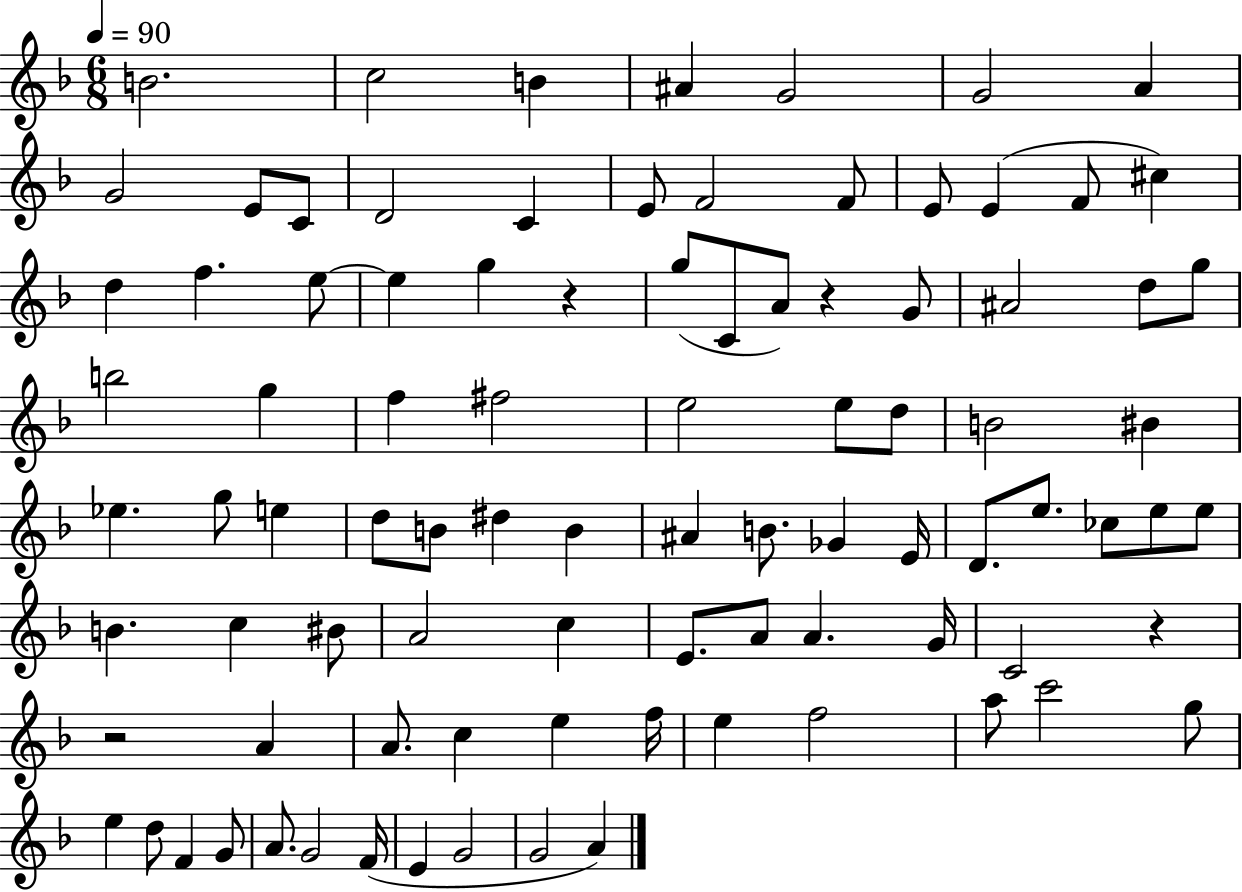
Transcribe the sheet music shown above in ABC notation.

X:1
T:
M:6/8
L:1/8
Q:1/4=90
K:F
=B6 | c4 =B2 | ^A2 G4 | G4 A2 |
G4 E C | D4 C2 | E F4 F | E (E2 F ^c2) |
d2 f3 e- | e2 g2 z2 | (g C A) z2 G | ^A4 d g |
=b4 g2 | f2 ^f4 | e4 e d | =B4 ^B2 |
_e3 g =e2 | d =B ^d2 =B2 | ^A2 =B3/2 _G2 E/2 | D3/2 e3/2 _c e e |
=B3 c2 ^B | A4 c2 | E3/2 A A3 G/2 | C4 z2 |
z4 A2 | A3/2 c2 e2 f/2 | e2 f4 | a c'4 g |
e2 d F2 G | A3/2 G4 (F/2 | E2 G4 | G4 A2) |]